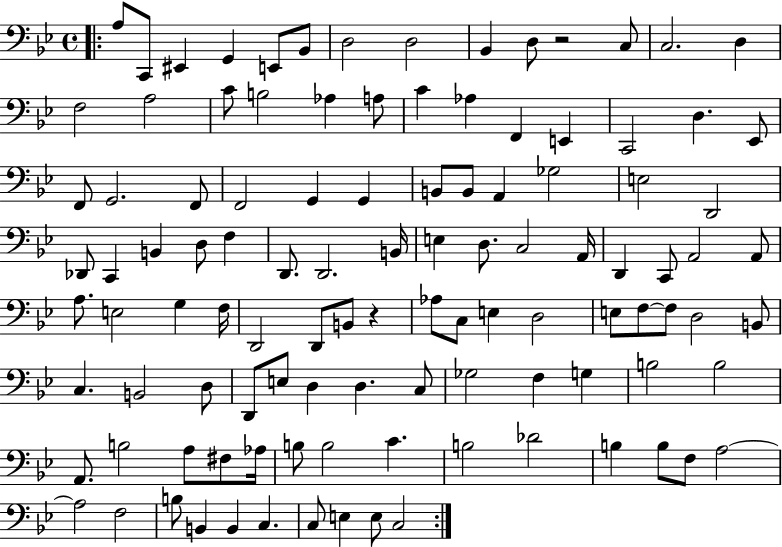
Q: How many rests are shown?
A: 2